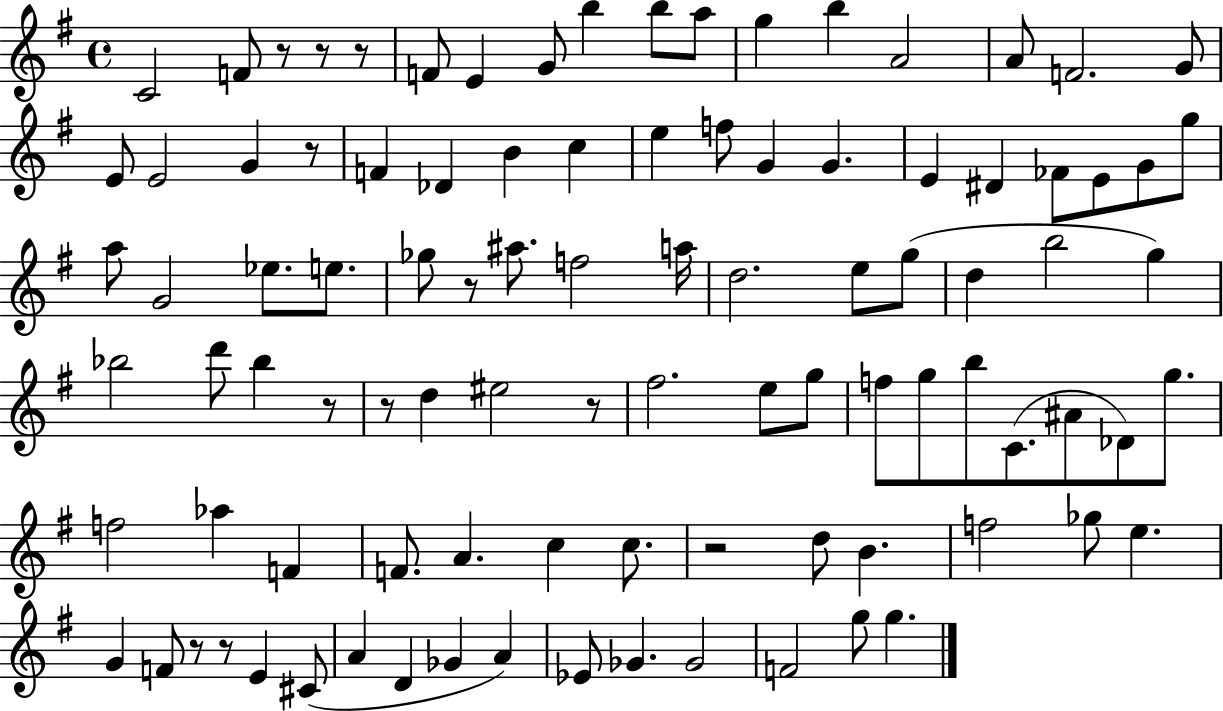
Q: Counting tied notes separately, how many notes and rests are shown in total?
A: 97